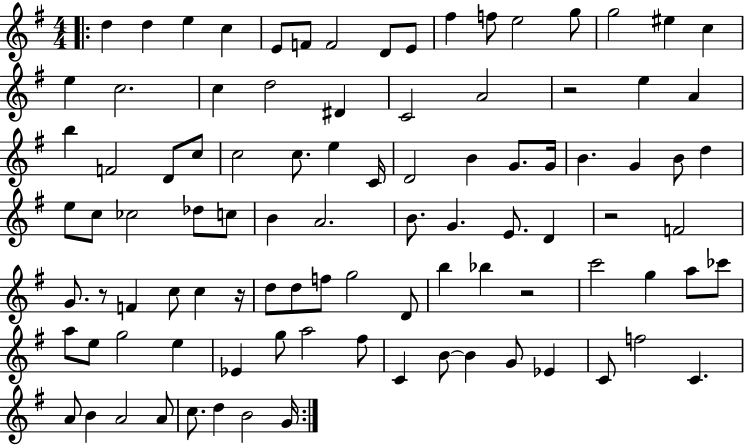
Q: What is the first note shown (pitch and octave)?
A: D5